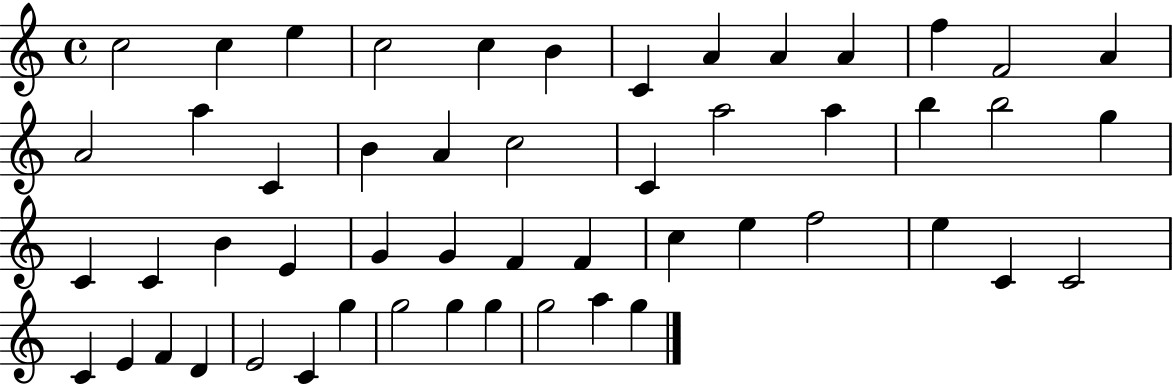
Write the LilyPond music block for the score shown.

{
  \clef treble
  \time 4/4
  \defaultTimeSignature
  \key c \major
  c''2 c''4 e''4 | c''2 c''4 b'4 | c'4 a'4 a'4 a'4 | f''4 f'2 a'4 | \break a'2 a''4 c'4 | b'4 a'4 c''2 | c'4 a''2 a''4 | b''4 b''2 g''4 | \break c'4 c'4 b'4 e'4 | g'4 g'4 f'4 f'4 | c''4 e''4 f''2 | e''4 c'4 c'2 | \break c'4 e'4 f'4 d'4 | e'2 c'4 g''4 | g''2 g''4 g''4 | g''2 a''4 g''4 | \break \bar "|."
}